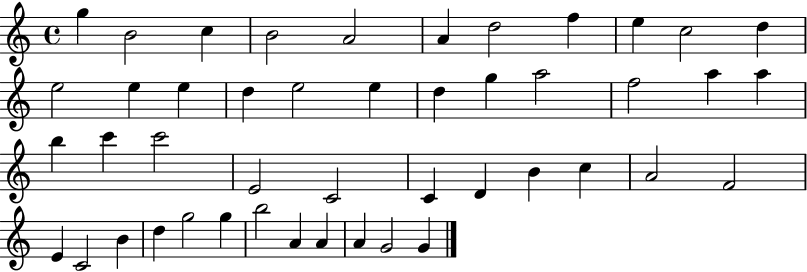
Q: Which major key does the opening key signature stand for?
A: C major